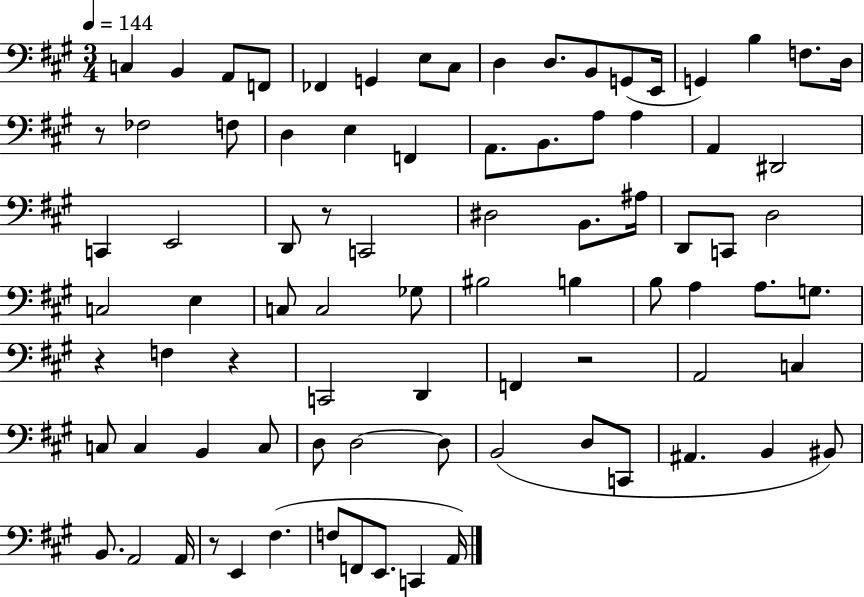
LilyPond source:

{
  \clef bass
  \numericTimeSignature
  \time 3/4
  \key a \major
  \tempo 4 = 144
  c4 b,4 a,8 f,8 | fes,4 g,4 e8 cis8 | d4 d8. b,8 g,8( e,16 | g,4) b4 f8. d16 | \break r8 fes2 f8 | d4 e4 f,4 | a,8. b,8. a8 a4 | a,4 dis,2 | \break c,4 e,2 | d,8 r8 c,2 | dis2 b,8. ais16 | d,8 c,8 d2 | \break c2 e4 | c8 c2 ges8 | bis2 b4 | b8 a4 a8. g8. | \break r4 f4 r4 | c,2 d,4 | f,4 r2 | a,2 c4 | \break c8 c4 b,4 c8 | d8 d2~ d8 | b,2( d8 c,8 | ais,4. b,4 bis,8) | \break b,8. a,2 a,16 | r8 e,4 fis4.( | f8 f,8 e,8. c,4 a,16) | \bar "|."
}